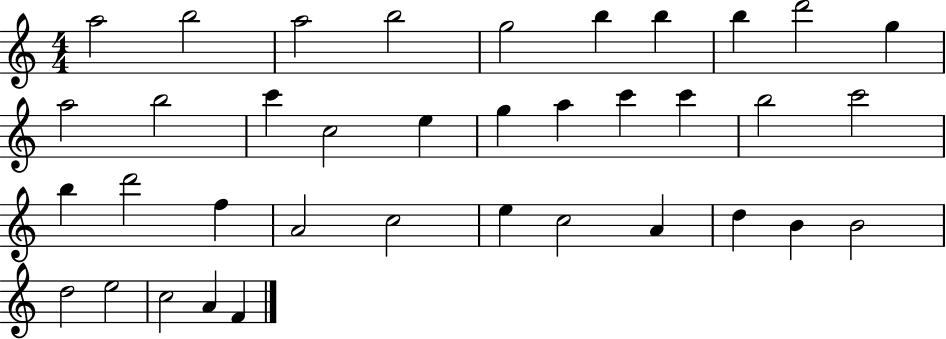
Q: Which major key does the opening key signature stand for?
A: C major